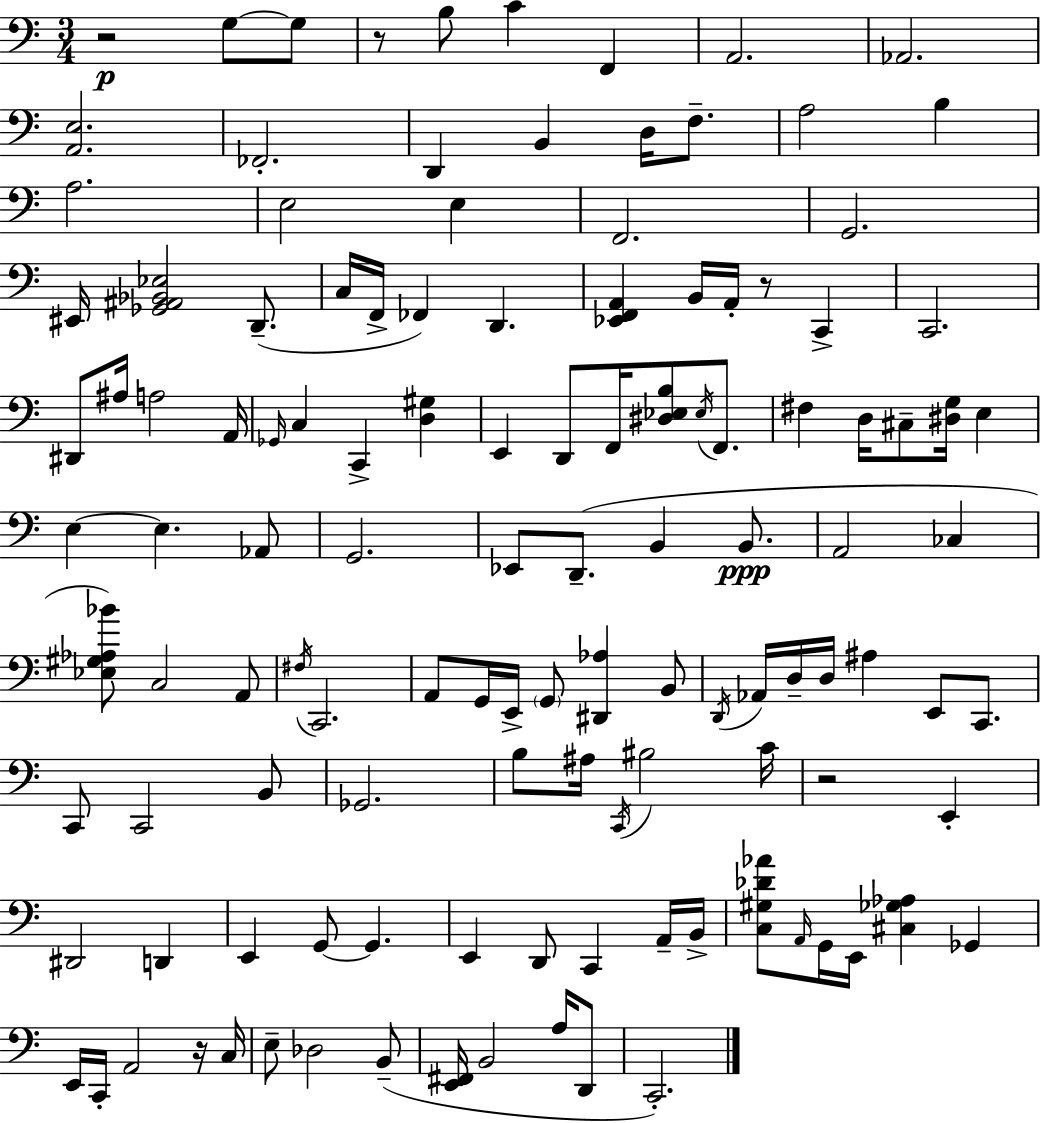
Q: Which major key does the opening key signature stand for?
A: C major